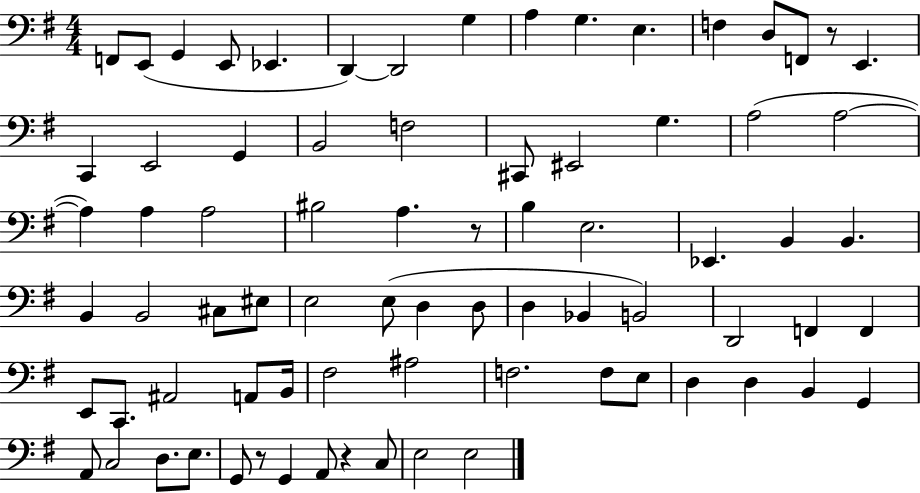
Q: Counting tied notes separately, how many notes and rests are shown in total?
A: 77